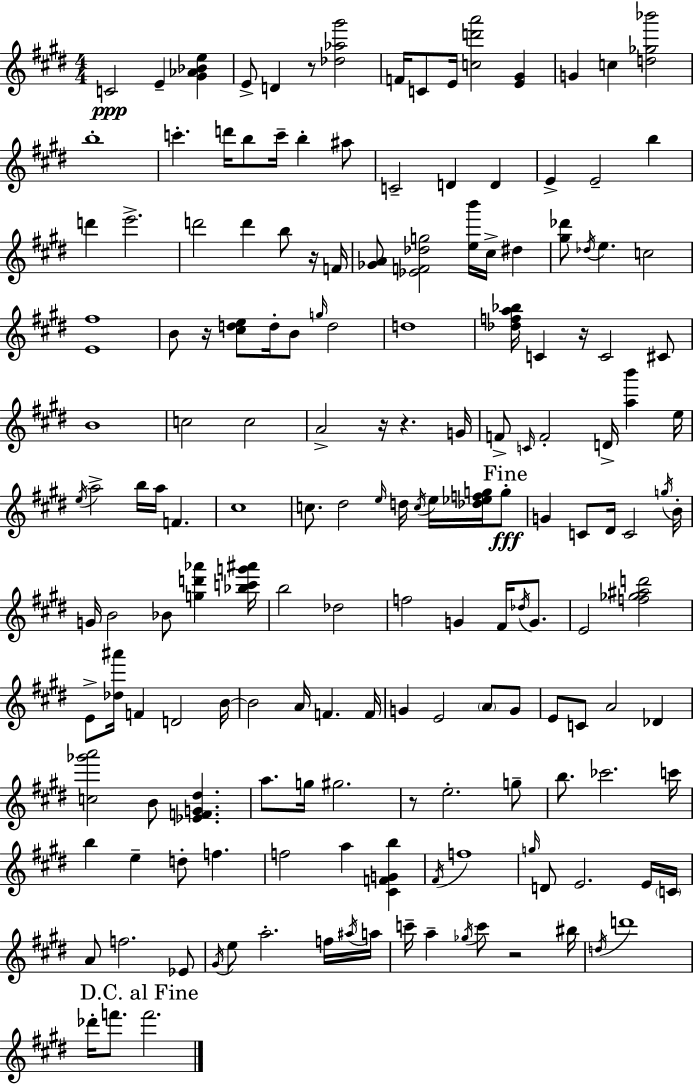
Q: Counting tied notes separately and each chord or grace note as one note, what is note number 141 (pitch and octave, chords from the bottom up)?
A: C4